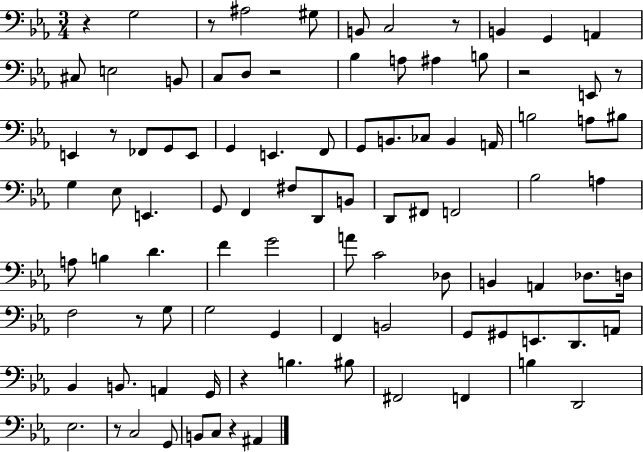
{
  \clef bass
  \numericTimeSignature
  \time 3/4
  \key ees \major
  r4 g2 | r8 ais2 gis8 | b,8 c2 r8 | b,4 g,4 a,4 | \break cis8 e2 b,8 | c8 d8 r2 | bes4 a8 ais4 b8 | r2 e,8 r8 | \break e,4 r8 fes,8 g,8 e,8 | g,4 e,4. f,8 | g,8 b,8. ces8 b,4 a,16 | b2 a8 bis8 | \break g4 ees8 e,4. | g,8 f,4 fis8 d,8 b,8 | d,8 fis,8 f,2 | bes2 a4 | \break a8 b4 d'4. | f'4 g'2 | a'8 c'2 des8 | b,4 a,4 des8. d16 | \break f2 r8 g8 | g2 g,4 | f,4 b,2 | g,8 gis,8 e,8. d,8. a,8 | \break bes,4 b,8. a,4 g,16 | r4 b4. bis8 | fis,2 f,4 | b4 d,2 | \break ees2. | r8 c2 g,8 | b,8 c8 r4 ais,4 | \bar "|."
}